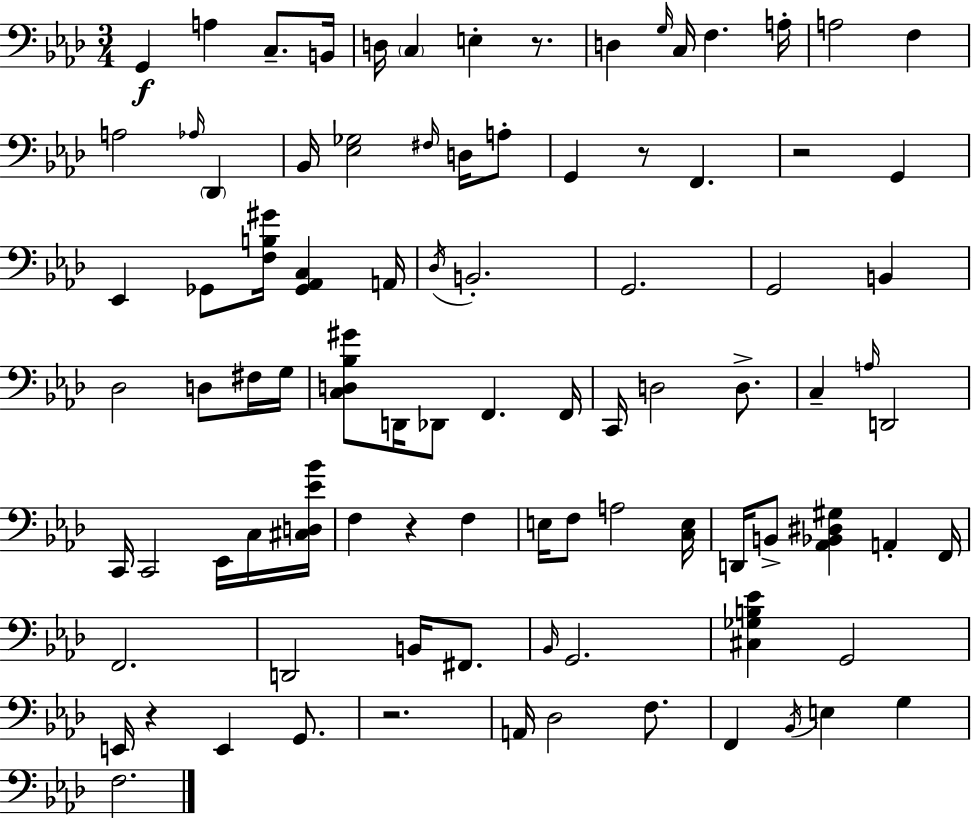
{
  \clef bass
  \numericTimeSignature
  \time 3/4
  \key f \minor
  g,4\f a4 c8.-- b,16 | d16 \parenthesize c4 e4-. r8. | d4 \grace { g16 } c16 f4. a16-. | a2 f4 | \break a2 \grace { aes16 } \parenthesize des,4 | bes,16 <ees ges>2 \grace { fis16 } d16 a8-. | g,4 r8 f,4. | r2 g,4 | \break ees,4 ges,8 <f b gis'>16 <ges, aes, c>4 a,16 | \acciaccatura { des16 } b,2.-. | g,2. | g,2 b,4 | \break des2 d8 fis16 g16 | <c d bes gis'>8 d,16 des,8 f,4. f,16 | c,16 d2 d8.-> | c4-- \grace { a16 } d,2 | \break c,16 c,2 ees,16 c16 <cis d ees' bes'>16 | f4 r4 f4 | e16 f8 a2 <c e>16 | d,16 b,8-> <aes, bes, dis gis>4 a,4-. f,16 | \break f,2. | d,2 b,16 fis,8. | \grace { bes,16 } g,2. | <cis ges b ees'>4 g,2 | \break e,16 r4 e,4 g,8. | r2. | a,16 des2 f8. | f,4 \acciaccatura { bes,16 } e4 g4 | \break f2. | \bar "|."
}